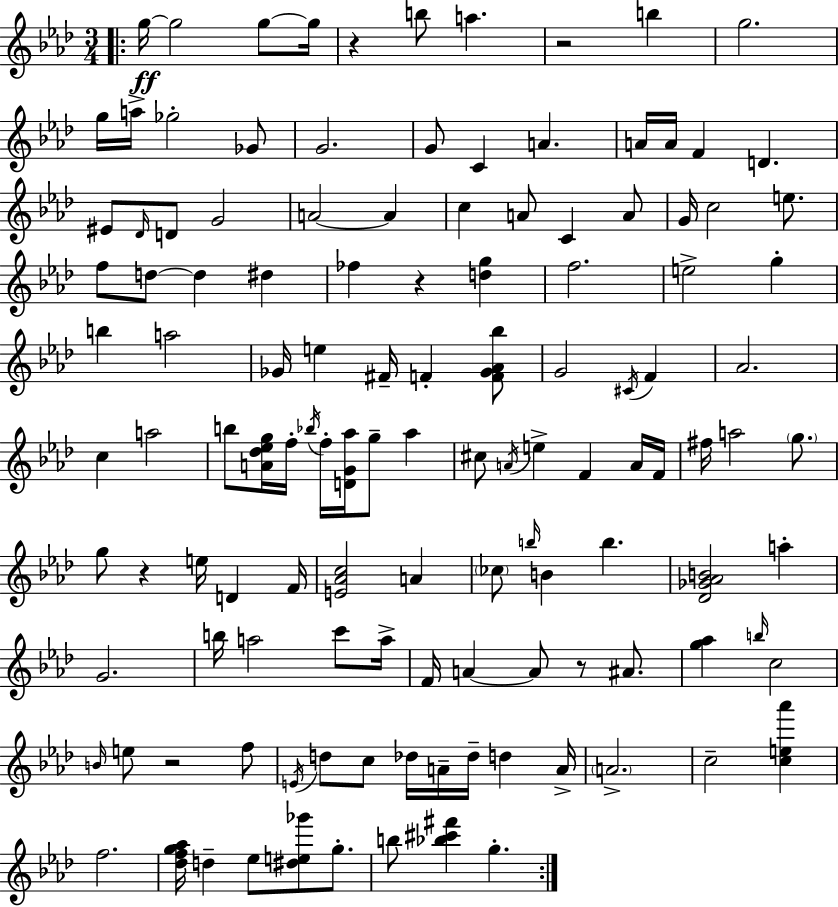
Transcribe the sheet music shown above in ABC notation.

X:1
T:
M:3/4
L:1/8
K:Ab
|: !ff!g/2- g4 g- g/2 | z2 =b =a3 | z4 =b2 | g6 |
g/2 !accent!=a/2 ._g4 _G | G6 | G C2 =A3 | =A/2 =A/2 F2 =D3 |
^E {D/2} =D G4 | =A4- =A2 | c2 =A C2 =A | G/2 c4 =e3/2 |
f =d- =d2 ^d2 | _f2 z2 [=dg]2 | f6 | !accent!=e4 .g2 |
=b2 =a4 | _G/2 =e2 !tenuto!^F/2 .=F2 [=F_GAb] | G4 {/^C/2} F2 | A6 |
c2 =a4 | =b [=Adeg]/2 .f/2 {/_b/2} .f/2 [=DG_a]/2 !tenuto!g _a2 | ^c {/=A/2} !accent!=e2 F2 =A/2 F/2 | ^f/2 =a4 g3/2 |
g z2 =e/2 =D2 F/2 | [=EAc]4 =A2 | _c {=b/2} =B2 =b3 | [D_GA=B]4 .=a2 |
G6 | =b/2 =a4 c' !accent!=a/2 | F/2 =A2- =A z ^A3/2 | [ga]2 {=b/2} c4 |
{=B/2} =e z4 f | {/=E/2} =d c _d/2 !tenuto!=A/2 !tenuto!_d/2 =d2 !accent!=A/2 | !accent!=A6 | !tenuto!c4 [c=ea']2 |
f6 | [dfga]/2 !tenuto!=d2 e [^d=e_g'] .=g3/2 | =b [_b^c'^f']2 .g3 :|